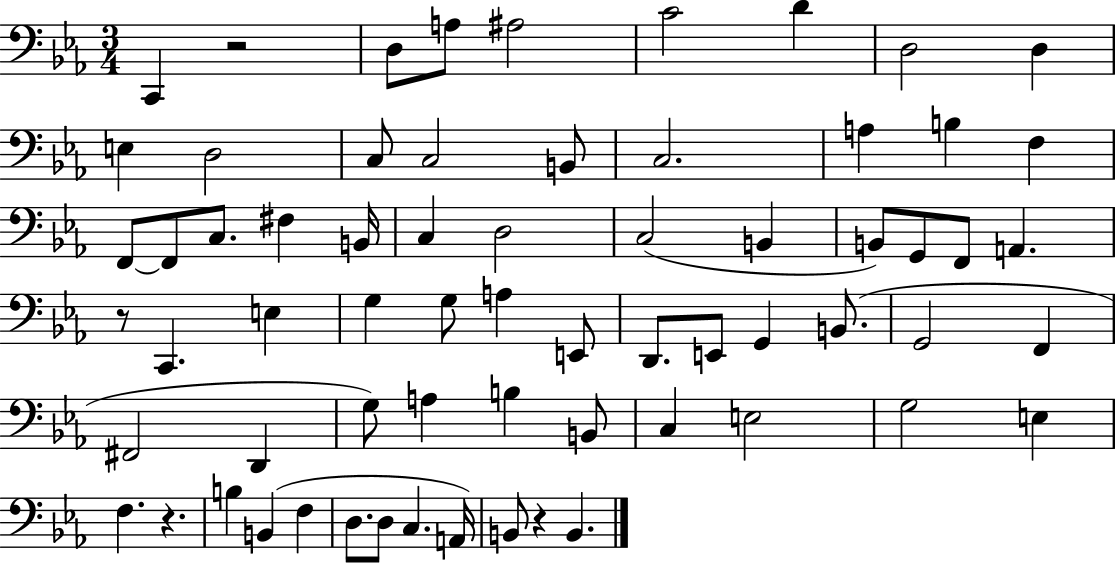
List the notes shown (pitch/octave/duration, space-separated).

C2/q R/h D3/e A3/e A#3/h C4/h D4/q D3/h D3/q E3/q D3/h C3/e C3/h B2/e C3/h. A3/q B3/q F3/q F2/e F2/e C3/e. F#3/q B2/s C3/q D3/h C3/h B2/q B2/e G2/e F2/e A2/q. R/e C2/q. E3/q G3/q G3/e A3/q E2/e D2/e. E2/e G2/q B2/e. G2/h F2/q F#2/h D2/q G3/e A3/q B3/q B2/e C3/q E3/h G3/h E3/q F3/q. R/q. B3/q B2/q F3/q D3/e. D3/e C3/q. A2/s B2/e R/q B2/q.